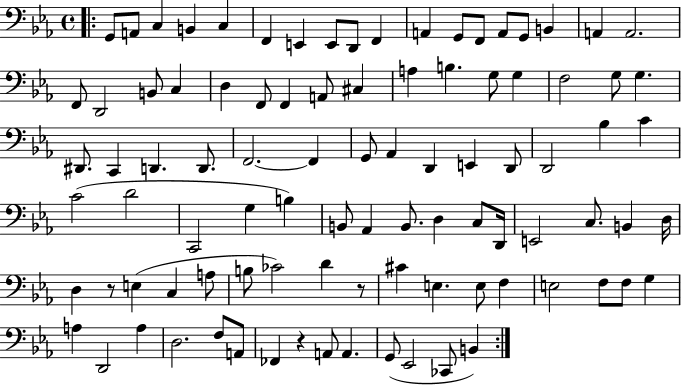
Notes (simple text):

G2/e A2/e C3/q B2/q C3/q F2/q E2/q E2/e D2/e F2/q A2/q G2/e F2/e A2/e G2/e B2/q A2/q A2/h. F2/e D2/h B2/e C3/q D3/q F2/e F2/q A2/e C#3/q A3/q B3/q. G3/e G3/q F3/h G3/e G3/q. D#2/e. C2/q D2/q. D2/e. F2/h. F2/q G2/e Ab2/q D2/q E2/q D2/e D2/h Bb3/q C4/q C4/h D4/h C2/h G3/q B3/q B2/e Ab2/q B2/e. D3/q C3/e D2/s E2/h C3/e. B2/q D3/s D3/q R/e E3/q C3/q A3/e B3/e Cb4/h D4/q R/e C#4/q E3/q. E3/e F3/q E3/h F3/e F3/e G3/q A3/q D2/h A3/q D3/h. F3/e A2/e Fb2/q R/q A2/e A2/q. G2/e Eb2/h Cb2/e B2/q